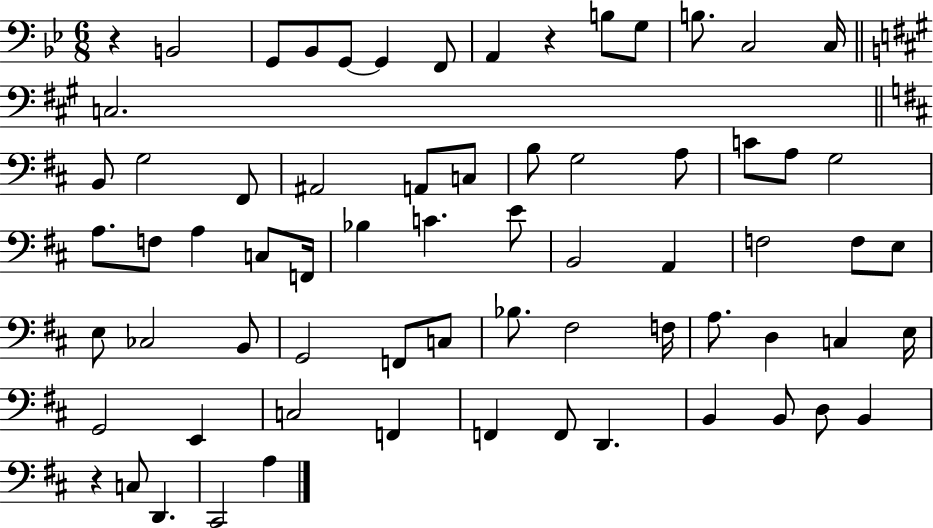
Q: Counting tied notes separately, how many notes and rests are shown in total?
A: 69